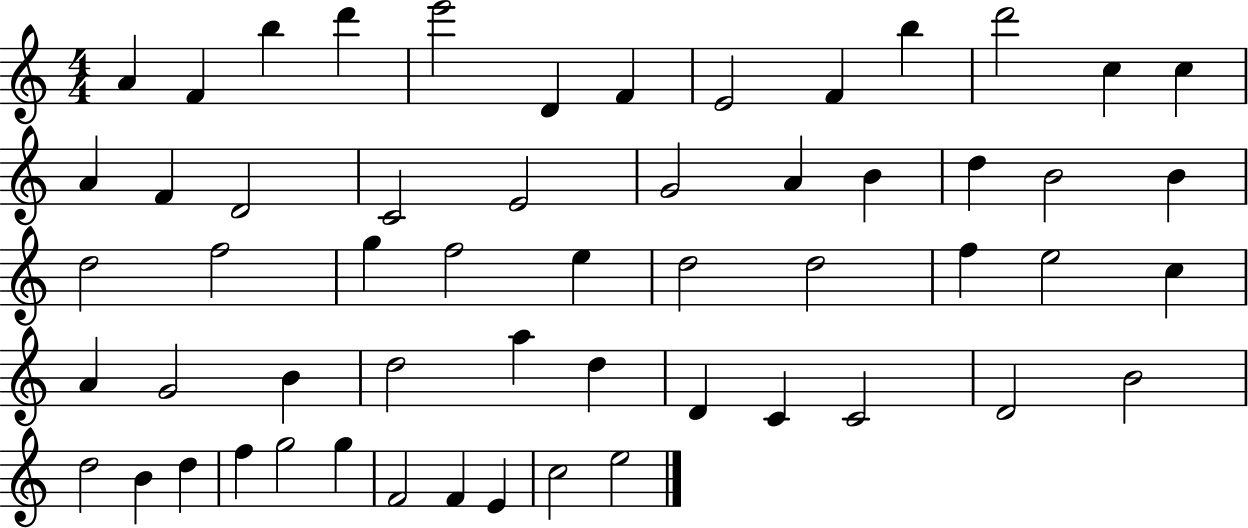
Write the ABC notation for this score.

X:1
T:
M:4/4
L:1/8
K:C
A2 F2 b2 d'2 | e'4 D2 F2 | E4 F2 b2 | d'4 c2 c2 |
A2 F2 D4 | C4 E4 | G4 A2 B2 | d2 B4 B2 |
d4 f4 | g2 f4 e2 | d4 d4 | f2 e4 c2 |
A2 G4 B2 | d4 a2 d2 | D2 C2 C4 | D4 B4 |
d4 B2 d2 | f2 g4 g2 | F4 F2 E2 | c4 e4 |]